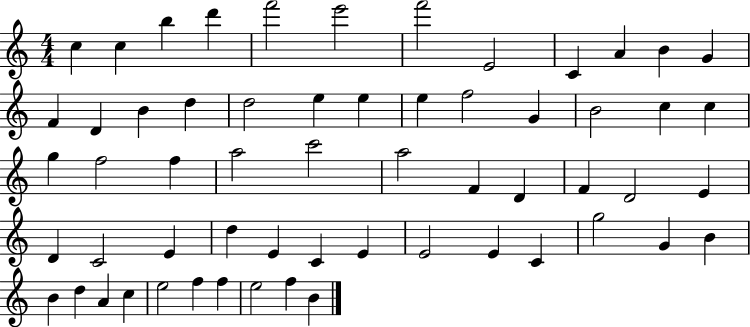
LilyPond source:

{
  \clef treble
  \numericTimeSignature
  \time 4/4
  \key c \major
  c''4 c''4 b''4 d'''4 | f'''2 e'''2 | f'''2 e'2 | c'4 a'4 b'4 g'4 | \break f'4 d'4 b'4 d''4 | d''2 e''4 e''4 | e''4 f''2 g'4 | b'2 c''4 c''4 | \break g''4 f''2 f''4 | a''2 c'''2 | a''2 f'4 d'4 | f'4 d'2 e'4 | \break d'4 c'2 e'4 | d''4 e'4 c'4 e'4 | e'2 e'4 c'4 | g''2 g'4 b'4 | \break b'4 d''4 a'4 c''4 | e''2 f''4 f''4 | e''2 f''4 b'4 | \bar "|."
}